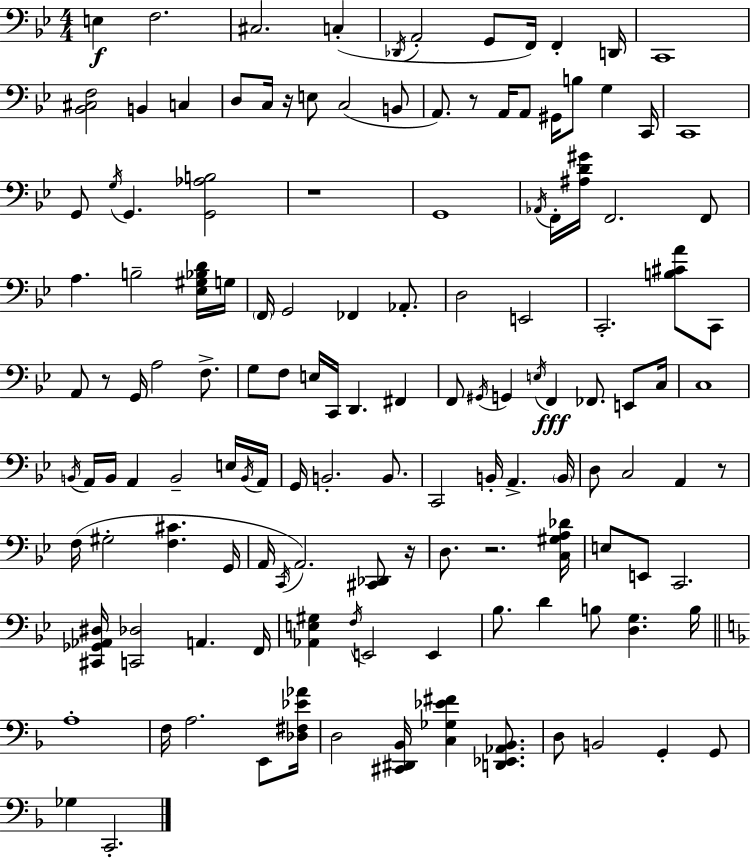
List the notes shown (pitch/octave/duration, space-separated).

E3/q F3/h. C#3/h. C3/q {Db2/s} A2/h G2/e F2/s F2/q D2/s C2/w [Bb2,C#3,F3]/h B2/q C3/q D3/e C3/s R/s E3/e C3/h B2/e A2/e. R/e A2/s A2/e G#2/s B3/e G3/q C2/s C2/w G2/e {G3/s} G2/q. [G2,Ab3,B3]/h R/w G2/w {Ab2/s} F2/s [A#3,D4,G#4]/s F2/h. F2/e A3/q. B3/h [Eb3,G#3,Bb3,D4]/s G3/s F2/s G2/h Fb2/q Ab2/e. D3/h E2/h C2/h. [B3,C#4,A4]/e C2/e A2/e R/e G2/s A3/h F3/e. G3/e F3/e E3/s C2/s D2/q. F#2/q F2/e {G#2/s} G2/q {E3/s} F2/q Fb2/e. E2/e C3/s C3/w {B2/s} A2/s B2/s A2/q B2/h E3/s {B2/s} A2/s G2/s B2/h. B2/e. C2/h B2/s A2/q. B2/s D3/e C3/h A2/q R/e F3/s G#3/h [F3,C#4]/q. G2/s A2/s {C2/s} A2/h. [C#2,Db2]/e R/s D3/e. R/h. [C3,G#3,A3,Db4]/s E3/e E2/e C2/h. [C#2,Gb2,Ab2,D#3]/s [C2,Db3]/h A2/q. F2/s [Ab2,E3,G#3]/q {F3/s} E2/h E2/q Bb3/e. D4/q B3/e [D3,G3]/q. B3/s A3/w F3/s A3/h. E2/e [Db3,F#3,Eb4,Ab4]/s D3/h [C#2,D#2,Bb2]/s [C3,Gb3,Eb4,F#4]/q [D2,Eb2,Ab2,Bb2]/e. D3/e B2/h G2/q G2/e Gb3/q C2/h.